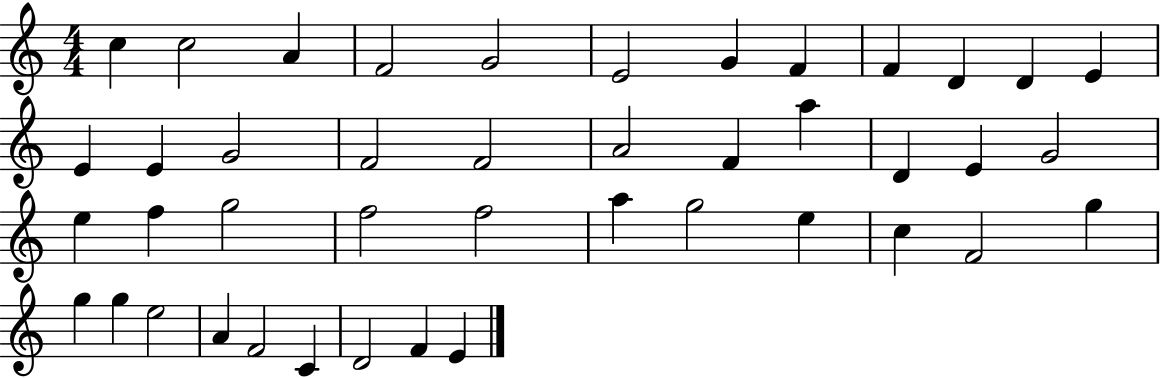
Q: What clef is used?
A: treble